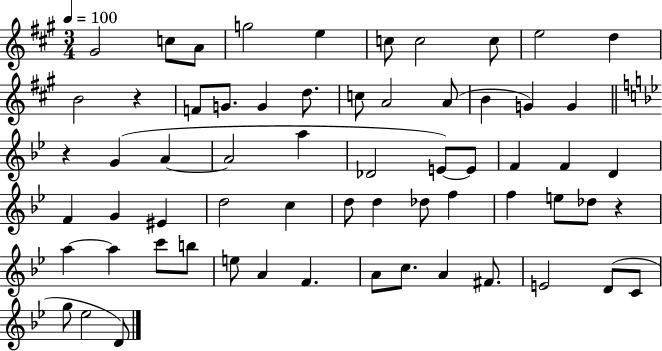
G#4/h C5/e A4/e G5/h E5/q C5/e C5/h C5/e E5/h D5/q B4/h R/q F4/e G4/e. G4/q D5/e. C5/e A4/h A4/e B4/q G4/q G4/q R/q G4/q A4/q A4/h A5/q Db4/h E4/e E4/e F4/q F4/q D4/q F4/q G4/q E#4/q D5/h C5/q D5/e D5/q Db5/e F5/q F5/q E5/e Db5/e R/q A5/q A5/q C6/e B5/e E5/e A4/q F4/q. A4/e C5/e. A4/q F#4/e. E4/h D4/e C4/e G5/e Eb5/h D4/e